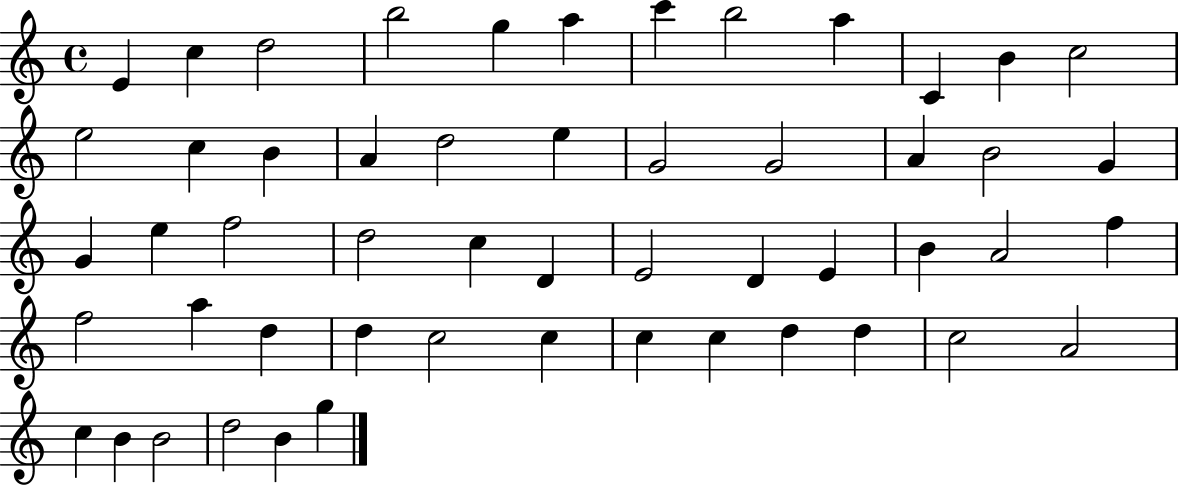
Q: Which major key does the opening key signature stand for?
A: C major